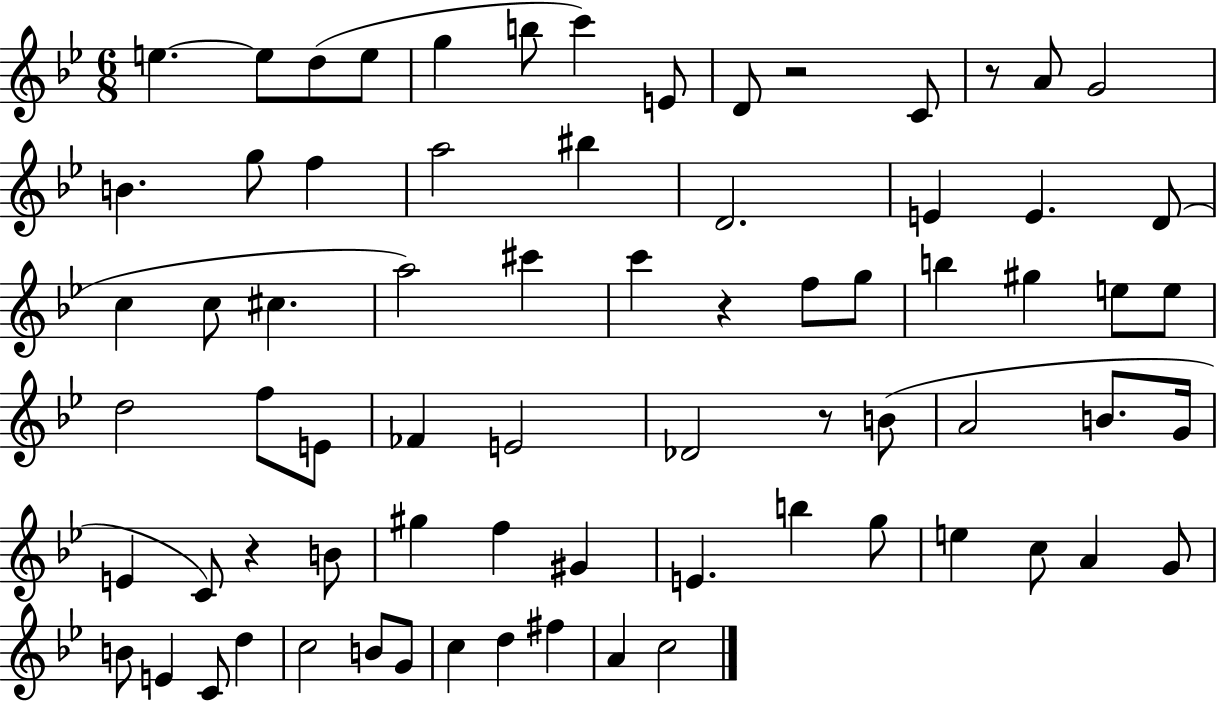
X:1
T:
M:6/8
L:1/8
K:Bb
=e3- =e (d =e | g2 =b c'2) =E | D z4 C | z A G4 |
=B3 g f2 | a4 ^b2 | D6 | =E2 =E3 (D |
c2 c ^c3 | a4) ^c'2 | c'2 z2 f g | =b2 ^g2 =e =e |
d4 f =E | _F2 =E4 | _D4 z (=B | A4 =B3/2 G/2 |
=E2 C) z2 =B | ^g2 f2 ^G2 | =E3 =b2 g | =e2 c A2 G |
=B =E2 C d2 | c4 =B G | c2 d2 ^f2 | A2 c4 |]